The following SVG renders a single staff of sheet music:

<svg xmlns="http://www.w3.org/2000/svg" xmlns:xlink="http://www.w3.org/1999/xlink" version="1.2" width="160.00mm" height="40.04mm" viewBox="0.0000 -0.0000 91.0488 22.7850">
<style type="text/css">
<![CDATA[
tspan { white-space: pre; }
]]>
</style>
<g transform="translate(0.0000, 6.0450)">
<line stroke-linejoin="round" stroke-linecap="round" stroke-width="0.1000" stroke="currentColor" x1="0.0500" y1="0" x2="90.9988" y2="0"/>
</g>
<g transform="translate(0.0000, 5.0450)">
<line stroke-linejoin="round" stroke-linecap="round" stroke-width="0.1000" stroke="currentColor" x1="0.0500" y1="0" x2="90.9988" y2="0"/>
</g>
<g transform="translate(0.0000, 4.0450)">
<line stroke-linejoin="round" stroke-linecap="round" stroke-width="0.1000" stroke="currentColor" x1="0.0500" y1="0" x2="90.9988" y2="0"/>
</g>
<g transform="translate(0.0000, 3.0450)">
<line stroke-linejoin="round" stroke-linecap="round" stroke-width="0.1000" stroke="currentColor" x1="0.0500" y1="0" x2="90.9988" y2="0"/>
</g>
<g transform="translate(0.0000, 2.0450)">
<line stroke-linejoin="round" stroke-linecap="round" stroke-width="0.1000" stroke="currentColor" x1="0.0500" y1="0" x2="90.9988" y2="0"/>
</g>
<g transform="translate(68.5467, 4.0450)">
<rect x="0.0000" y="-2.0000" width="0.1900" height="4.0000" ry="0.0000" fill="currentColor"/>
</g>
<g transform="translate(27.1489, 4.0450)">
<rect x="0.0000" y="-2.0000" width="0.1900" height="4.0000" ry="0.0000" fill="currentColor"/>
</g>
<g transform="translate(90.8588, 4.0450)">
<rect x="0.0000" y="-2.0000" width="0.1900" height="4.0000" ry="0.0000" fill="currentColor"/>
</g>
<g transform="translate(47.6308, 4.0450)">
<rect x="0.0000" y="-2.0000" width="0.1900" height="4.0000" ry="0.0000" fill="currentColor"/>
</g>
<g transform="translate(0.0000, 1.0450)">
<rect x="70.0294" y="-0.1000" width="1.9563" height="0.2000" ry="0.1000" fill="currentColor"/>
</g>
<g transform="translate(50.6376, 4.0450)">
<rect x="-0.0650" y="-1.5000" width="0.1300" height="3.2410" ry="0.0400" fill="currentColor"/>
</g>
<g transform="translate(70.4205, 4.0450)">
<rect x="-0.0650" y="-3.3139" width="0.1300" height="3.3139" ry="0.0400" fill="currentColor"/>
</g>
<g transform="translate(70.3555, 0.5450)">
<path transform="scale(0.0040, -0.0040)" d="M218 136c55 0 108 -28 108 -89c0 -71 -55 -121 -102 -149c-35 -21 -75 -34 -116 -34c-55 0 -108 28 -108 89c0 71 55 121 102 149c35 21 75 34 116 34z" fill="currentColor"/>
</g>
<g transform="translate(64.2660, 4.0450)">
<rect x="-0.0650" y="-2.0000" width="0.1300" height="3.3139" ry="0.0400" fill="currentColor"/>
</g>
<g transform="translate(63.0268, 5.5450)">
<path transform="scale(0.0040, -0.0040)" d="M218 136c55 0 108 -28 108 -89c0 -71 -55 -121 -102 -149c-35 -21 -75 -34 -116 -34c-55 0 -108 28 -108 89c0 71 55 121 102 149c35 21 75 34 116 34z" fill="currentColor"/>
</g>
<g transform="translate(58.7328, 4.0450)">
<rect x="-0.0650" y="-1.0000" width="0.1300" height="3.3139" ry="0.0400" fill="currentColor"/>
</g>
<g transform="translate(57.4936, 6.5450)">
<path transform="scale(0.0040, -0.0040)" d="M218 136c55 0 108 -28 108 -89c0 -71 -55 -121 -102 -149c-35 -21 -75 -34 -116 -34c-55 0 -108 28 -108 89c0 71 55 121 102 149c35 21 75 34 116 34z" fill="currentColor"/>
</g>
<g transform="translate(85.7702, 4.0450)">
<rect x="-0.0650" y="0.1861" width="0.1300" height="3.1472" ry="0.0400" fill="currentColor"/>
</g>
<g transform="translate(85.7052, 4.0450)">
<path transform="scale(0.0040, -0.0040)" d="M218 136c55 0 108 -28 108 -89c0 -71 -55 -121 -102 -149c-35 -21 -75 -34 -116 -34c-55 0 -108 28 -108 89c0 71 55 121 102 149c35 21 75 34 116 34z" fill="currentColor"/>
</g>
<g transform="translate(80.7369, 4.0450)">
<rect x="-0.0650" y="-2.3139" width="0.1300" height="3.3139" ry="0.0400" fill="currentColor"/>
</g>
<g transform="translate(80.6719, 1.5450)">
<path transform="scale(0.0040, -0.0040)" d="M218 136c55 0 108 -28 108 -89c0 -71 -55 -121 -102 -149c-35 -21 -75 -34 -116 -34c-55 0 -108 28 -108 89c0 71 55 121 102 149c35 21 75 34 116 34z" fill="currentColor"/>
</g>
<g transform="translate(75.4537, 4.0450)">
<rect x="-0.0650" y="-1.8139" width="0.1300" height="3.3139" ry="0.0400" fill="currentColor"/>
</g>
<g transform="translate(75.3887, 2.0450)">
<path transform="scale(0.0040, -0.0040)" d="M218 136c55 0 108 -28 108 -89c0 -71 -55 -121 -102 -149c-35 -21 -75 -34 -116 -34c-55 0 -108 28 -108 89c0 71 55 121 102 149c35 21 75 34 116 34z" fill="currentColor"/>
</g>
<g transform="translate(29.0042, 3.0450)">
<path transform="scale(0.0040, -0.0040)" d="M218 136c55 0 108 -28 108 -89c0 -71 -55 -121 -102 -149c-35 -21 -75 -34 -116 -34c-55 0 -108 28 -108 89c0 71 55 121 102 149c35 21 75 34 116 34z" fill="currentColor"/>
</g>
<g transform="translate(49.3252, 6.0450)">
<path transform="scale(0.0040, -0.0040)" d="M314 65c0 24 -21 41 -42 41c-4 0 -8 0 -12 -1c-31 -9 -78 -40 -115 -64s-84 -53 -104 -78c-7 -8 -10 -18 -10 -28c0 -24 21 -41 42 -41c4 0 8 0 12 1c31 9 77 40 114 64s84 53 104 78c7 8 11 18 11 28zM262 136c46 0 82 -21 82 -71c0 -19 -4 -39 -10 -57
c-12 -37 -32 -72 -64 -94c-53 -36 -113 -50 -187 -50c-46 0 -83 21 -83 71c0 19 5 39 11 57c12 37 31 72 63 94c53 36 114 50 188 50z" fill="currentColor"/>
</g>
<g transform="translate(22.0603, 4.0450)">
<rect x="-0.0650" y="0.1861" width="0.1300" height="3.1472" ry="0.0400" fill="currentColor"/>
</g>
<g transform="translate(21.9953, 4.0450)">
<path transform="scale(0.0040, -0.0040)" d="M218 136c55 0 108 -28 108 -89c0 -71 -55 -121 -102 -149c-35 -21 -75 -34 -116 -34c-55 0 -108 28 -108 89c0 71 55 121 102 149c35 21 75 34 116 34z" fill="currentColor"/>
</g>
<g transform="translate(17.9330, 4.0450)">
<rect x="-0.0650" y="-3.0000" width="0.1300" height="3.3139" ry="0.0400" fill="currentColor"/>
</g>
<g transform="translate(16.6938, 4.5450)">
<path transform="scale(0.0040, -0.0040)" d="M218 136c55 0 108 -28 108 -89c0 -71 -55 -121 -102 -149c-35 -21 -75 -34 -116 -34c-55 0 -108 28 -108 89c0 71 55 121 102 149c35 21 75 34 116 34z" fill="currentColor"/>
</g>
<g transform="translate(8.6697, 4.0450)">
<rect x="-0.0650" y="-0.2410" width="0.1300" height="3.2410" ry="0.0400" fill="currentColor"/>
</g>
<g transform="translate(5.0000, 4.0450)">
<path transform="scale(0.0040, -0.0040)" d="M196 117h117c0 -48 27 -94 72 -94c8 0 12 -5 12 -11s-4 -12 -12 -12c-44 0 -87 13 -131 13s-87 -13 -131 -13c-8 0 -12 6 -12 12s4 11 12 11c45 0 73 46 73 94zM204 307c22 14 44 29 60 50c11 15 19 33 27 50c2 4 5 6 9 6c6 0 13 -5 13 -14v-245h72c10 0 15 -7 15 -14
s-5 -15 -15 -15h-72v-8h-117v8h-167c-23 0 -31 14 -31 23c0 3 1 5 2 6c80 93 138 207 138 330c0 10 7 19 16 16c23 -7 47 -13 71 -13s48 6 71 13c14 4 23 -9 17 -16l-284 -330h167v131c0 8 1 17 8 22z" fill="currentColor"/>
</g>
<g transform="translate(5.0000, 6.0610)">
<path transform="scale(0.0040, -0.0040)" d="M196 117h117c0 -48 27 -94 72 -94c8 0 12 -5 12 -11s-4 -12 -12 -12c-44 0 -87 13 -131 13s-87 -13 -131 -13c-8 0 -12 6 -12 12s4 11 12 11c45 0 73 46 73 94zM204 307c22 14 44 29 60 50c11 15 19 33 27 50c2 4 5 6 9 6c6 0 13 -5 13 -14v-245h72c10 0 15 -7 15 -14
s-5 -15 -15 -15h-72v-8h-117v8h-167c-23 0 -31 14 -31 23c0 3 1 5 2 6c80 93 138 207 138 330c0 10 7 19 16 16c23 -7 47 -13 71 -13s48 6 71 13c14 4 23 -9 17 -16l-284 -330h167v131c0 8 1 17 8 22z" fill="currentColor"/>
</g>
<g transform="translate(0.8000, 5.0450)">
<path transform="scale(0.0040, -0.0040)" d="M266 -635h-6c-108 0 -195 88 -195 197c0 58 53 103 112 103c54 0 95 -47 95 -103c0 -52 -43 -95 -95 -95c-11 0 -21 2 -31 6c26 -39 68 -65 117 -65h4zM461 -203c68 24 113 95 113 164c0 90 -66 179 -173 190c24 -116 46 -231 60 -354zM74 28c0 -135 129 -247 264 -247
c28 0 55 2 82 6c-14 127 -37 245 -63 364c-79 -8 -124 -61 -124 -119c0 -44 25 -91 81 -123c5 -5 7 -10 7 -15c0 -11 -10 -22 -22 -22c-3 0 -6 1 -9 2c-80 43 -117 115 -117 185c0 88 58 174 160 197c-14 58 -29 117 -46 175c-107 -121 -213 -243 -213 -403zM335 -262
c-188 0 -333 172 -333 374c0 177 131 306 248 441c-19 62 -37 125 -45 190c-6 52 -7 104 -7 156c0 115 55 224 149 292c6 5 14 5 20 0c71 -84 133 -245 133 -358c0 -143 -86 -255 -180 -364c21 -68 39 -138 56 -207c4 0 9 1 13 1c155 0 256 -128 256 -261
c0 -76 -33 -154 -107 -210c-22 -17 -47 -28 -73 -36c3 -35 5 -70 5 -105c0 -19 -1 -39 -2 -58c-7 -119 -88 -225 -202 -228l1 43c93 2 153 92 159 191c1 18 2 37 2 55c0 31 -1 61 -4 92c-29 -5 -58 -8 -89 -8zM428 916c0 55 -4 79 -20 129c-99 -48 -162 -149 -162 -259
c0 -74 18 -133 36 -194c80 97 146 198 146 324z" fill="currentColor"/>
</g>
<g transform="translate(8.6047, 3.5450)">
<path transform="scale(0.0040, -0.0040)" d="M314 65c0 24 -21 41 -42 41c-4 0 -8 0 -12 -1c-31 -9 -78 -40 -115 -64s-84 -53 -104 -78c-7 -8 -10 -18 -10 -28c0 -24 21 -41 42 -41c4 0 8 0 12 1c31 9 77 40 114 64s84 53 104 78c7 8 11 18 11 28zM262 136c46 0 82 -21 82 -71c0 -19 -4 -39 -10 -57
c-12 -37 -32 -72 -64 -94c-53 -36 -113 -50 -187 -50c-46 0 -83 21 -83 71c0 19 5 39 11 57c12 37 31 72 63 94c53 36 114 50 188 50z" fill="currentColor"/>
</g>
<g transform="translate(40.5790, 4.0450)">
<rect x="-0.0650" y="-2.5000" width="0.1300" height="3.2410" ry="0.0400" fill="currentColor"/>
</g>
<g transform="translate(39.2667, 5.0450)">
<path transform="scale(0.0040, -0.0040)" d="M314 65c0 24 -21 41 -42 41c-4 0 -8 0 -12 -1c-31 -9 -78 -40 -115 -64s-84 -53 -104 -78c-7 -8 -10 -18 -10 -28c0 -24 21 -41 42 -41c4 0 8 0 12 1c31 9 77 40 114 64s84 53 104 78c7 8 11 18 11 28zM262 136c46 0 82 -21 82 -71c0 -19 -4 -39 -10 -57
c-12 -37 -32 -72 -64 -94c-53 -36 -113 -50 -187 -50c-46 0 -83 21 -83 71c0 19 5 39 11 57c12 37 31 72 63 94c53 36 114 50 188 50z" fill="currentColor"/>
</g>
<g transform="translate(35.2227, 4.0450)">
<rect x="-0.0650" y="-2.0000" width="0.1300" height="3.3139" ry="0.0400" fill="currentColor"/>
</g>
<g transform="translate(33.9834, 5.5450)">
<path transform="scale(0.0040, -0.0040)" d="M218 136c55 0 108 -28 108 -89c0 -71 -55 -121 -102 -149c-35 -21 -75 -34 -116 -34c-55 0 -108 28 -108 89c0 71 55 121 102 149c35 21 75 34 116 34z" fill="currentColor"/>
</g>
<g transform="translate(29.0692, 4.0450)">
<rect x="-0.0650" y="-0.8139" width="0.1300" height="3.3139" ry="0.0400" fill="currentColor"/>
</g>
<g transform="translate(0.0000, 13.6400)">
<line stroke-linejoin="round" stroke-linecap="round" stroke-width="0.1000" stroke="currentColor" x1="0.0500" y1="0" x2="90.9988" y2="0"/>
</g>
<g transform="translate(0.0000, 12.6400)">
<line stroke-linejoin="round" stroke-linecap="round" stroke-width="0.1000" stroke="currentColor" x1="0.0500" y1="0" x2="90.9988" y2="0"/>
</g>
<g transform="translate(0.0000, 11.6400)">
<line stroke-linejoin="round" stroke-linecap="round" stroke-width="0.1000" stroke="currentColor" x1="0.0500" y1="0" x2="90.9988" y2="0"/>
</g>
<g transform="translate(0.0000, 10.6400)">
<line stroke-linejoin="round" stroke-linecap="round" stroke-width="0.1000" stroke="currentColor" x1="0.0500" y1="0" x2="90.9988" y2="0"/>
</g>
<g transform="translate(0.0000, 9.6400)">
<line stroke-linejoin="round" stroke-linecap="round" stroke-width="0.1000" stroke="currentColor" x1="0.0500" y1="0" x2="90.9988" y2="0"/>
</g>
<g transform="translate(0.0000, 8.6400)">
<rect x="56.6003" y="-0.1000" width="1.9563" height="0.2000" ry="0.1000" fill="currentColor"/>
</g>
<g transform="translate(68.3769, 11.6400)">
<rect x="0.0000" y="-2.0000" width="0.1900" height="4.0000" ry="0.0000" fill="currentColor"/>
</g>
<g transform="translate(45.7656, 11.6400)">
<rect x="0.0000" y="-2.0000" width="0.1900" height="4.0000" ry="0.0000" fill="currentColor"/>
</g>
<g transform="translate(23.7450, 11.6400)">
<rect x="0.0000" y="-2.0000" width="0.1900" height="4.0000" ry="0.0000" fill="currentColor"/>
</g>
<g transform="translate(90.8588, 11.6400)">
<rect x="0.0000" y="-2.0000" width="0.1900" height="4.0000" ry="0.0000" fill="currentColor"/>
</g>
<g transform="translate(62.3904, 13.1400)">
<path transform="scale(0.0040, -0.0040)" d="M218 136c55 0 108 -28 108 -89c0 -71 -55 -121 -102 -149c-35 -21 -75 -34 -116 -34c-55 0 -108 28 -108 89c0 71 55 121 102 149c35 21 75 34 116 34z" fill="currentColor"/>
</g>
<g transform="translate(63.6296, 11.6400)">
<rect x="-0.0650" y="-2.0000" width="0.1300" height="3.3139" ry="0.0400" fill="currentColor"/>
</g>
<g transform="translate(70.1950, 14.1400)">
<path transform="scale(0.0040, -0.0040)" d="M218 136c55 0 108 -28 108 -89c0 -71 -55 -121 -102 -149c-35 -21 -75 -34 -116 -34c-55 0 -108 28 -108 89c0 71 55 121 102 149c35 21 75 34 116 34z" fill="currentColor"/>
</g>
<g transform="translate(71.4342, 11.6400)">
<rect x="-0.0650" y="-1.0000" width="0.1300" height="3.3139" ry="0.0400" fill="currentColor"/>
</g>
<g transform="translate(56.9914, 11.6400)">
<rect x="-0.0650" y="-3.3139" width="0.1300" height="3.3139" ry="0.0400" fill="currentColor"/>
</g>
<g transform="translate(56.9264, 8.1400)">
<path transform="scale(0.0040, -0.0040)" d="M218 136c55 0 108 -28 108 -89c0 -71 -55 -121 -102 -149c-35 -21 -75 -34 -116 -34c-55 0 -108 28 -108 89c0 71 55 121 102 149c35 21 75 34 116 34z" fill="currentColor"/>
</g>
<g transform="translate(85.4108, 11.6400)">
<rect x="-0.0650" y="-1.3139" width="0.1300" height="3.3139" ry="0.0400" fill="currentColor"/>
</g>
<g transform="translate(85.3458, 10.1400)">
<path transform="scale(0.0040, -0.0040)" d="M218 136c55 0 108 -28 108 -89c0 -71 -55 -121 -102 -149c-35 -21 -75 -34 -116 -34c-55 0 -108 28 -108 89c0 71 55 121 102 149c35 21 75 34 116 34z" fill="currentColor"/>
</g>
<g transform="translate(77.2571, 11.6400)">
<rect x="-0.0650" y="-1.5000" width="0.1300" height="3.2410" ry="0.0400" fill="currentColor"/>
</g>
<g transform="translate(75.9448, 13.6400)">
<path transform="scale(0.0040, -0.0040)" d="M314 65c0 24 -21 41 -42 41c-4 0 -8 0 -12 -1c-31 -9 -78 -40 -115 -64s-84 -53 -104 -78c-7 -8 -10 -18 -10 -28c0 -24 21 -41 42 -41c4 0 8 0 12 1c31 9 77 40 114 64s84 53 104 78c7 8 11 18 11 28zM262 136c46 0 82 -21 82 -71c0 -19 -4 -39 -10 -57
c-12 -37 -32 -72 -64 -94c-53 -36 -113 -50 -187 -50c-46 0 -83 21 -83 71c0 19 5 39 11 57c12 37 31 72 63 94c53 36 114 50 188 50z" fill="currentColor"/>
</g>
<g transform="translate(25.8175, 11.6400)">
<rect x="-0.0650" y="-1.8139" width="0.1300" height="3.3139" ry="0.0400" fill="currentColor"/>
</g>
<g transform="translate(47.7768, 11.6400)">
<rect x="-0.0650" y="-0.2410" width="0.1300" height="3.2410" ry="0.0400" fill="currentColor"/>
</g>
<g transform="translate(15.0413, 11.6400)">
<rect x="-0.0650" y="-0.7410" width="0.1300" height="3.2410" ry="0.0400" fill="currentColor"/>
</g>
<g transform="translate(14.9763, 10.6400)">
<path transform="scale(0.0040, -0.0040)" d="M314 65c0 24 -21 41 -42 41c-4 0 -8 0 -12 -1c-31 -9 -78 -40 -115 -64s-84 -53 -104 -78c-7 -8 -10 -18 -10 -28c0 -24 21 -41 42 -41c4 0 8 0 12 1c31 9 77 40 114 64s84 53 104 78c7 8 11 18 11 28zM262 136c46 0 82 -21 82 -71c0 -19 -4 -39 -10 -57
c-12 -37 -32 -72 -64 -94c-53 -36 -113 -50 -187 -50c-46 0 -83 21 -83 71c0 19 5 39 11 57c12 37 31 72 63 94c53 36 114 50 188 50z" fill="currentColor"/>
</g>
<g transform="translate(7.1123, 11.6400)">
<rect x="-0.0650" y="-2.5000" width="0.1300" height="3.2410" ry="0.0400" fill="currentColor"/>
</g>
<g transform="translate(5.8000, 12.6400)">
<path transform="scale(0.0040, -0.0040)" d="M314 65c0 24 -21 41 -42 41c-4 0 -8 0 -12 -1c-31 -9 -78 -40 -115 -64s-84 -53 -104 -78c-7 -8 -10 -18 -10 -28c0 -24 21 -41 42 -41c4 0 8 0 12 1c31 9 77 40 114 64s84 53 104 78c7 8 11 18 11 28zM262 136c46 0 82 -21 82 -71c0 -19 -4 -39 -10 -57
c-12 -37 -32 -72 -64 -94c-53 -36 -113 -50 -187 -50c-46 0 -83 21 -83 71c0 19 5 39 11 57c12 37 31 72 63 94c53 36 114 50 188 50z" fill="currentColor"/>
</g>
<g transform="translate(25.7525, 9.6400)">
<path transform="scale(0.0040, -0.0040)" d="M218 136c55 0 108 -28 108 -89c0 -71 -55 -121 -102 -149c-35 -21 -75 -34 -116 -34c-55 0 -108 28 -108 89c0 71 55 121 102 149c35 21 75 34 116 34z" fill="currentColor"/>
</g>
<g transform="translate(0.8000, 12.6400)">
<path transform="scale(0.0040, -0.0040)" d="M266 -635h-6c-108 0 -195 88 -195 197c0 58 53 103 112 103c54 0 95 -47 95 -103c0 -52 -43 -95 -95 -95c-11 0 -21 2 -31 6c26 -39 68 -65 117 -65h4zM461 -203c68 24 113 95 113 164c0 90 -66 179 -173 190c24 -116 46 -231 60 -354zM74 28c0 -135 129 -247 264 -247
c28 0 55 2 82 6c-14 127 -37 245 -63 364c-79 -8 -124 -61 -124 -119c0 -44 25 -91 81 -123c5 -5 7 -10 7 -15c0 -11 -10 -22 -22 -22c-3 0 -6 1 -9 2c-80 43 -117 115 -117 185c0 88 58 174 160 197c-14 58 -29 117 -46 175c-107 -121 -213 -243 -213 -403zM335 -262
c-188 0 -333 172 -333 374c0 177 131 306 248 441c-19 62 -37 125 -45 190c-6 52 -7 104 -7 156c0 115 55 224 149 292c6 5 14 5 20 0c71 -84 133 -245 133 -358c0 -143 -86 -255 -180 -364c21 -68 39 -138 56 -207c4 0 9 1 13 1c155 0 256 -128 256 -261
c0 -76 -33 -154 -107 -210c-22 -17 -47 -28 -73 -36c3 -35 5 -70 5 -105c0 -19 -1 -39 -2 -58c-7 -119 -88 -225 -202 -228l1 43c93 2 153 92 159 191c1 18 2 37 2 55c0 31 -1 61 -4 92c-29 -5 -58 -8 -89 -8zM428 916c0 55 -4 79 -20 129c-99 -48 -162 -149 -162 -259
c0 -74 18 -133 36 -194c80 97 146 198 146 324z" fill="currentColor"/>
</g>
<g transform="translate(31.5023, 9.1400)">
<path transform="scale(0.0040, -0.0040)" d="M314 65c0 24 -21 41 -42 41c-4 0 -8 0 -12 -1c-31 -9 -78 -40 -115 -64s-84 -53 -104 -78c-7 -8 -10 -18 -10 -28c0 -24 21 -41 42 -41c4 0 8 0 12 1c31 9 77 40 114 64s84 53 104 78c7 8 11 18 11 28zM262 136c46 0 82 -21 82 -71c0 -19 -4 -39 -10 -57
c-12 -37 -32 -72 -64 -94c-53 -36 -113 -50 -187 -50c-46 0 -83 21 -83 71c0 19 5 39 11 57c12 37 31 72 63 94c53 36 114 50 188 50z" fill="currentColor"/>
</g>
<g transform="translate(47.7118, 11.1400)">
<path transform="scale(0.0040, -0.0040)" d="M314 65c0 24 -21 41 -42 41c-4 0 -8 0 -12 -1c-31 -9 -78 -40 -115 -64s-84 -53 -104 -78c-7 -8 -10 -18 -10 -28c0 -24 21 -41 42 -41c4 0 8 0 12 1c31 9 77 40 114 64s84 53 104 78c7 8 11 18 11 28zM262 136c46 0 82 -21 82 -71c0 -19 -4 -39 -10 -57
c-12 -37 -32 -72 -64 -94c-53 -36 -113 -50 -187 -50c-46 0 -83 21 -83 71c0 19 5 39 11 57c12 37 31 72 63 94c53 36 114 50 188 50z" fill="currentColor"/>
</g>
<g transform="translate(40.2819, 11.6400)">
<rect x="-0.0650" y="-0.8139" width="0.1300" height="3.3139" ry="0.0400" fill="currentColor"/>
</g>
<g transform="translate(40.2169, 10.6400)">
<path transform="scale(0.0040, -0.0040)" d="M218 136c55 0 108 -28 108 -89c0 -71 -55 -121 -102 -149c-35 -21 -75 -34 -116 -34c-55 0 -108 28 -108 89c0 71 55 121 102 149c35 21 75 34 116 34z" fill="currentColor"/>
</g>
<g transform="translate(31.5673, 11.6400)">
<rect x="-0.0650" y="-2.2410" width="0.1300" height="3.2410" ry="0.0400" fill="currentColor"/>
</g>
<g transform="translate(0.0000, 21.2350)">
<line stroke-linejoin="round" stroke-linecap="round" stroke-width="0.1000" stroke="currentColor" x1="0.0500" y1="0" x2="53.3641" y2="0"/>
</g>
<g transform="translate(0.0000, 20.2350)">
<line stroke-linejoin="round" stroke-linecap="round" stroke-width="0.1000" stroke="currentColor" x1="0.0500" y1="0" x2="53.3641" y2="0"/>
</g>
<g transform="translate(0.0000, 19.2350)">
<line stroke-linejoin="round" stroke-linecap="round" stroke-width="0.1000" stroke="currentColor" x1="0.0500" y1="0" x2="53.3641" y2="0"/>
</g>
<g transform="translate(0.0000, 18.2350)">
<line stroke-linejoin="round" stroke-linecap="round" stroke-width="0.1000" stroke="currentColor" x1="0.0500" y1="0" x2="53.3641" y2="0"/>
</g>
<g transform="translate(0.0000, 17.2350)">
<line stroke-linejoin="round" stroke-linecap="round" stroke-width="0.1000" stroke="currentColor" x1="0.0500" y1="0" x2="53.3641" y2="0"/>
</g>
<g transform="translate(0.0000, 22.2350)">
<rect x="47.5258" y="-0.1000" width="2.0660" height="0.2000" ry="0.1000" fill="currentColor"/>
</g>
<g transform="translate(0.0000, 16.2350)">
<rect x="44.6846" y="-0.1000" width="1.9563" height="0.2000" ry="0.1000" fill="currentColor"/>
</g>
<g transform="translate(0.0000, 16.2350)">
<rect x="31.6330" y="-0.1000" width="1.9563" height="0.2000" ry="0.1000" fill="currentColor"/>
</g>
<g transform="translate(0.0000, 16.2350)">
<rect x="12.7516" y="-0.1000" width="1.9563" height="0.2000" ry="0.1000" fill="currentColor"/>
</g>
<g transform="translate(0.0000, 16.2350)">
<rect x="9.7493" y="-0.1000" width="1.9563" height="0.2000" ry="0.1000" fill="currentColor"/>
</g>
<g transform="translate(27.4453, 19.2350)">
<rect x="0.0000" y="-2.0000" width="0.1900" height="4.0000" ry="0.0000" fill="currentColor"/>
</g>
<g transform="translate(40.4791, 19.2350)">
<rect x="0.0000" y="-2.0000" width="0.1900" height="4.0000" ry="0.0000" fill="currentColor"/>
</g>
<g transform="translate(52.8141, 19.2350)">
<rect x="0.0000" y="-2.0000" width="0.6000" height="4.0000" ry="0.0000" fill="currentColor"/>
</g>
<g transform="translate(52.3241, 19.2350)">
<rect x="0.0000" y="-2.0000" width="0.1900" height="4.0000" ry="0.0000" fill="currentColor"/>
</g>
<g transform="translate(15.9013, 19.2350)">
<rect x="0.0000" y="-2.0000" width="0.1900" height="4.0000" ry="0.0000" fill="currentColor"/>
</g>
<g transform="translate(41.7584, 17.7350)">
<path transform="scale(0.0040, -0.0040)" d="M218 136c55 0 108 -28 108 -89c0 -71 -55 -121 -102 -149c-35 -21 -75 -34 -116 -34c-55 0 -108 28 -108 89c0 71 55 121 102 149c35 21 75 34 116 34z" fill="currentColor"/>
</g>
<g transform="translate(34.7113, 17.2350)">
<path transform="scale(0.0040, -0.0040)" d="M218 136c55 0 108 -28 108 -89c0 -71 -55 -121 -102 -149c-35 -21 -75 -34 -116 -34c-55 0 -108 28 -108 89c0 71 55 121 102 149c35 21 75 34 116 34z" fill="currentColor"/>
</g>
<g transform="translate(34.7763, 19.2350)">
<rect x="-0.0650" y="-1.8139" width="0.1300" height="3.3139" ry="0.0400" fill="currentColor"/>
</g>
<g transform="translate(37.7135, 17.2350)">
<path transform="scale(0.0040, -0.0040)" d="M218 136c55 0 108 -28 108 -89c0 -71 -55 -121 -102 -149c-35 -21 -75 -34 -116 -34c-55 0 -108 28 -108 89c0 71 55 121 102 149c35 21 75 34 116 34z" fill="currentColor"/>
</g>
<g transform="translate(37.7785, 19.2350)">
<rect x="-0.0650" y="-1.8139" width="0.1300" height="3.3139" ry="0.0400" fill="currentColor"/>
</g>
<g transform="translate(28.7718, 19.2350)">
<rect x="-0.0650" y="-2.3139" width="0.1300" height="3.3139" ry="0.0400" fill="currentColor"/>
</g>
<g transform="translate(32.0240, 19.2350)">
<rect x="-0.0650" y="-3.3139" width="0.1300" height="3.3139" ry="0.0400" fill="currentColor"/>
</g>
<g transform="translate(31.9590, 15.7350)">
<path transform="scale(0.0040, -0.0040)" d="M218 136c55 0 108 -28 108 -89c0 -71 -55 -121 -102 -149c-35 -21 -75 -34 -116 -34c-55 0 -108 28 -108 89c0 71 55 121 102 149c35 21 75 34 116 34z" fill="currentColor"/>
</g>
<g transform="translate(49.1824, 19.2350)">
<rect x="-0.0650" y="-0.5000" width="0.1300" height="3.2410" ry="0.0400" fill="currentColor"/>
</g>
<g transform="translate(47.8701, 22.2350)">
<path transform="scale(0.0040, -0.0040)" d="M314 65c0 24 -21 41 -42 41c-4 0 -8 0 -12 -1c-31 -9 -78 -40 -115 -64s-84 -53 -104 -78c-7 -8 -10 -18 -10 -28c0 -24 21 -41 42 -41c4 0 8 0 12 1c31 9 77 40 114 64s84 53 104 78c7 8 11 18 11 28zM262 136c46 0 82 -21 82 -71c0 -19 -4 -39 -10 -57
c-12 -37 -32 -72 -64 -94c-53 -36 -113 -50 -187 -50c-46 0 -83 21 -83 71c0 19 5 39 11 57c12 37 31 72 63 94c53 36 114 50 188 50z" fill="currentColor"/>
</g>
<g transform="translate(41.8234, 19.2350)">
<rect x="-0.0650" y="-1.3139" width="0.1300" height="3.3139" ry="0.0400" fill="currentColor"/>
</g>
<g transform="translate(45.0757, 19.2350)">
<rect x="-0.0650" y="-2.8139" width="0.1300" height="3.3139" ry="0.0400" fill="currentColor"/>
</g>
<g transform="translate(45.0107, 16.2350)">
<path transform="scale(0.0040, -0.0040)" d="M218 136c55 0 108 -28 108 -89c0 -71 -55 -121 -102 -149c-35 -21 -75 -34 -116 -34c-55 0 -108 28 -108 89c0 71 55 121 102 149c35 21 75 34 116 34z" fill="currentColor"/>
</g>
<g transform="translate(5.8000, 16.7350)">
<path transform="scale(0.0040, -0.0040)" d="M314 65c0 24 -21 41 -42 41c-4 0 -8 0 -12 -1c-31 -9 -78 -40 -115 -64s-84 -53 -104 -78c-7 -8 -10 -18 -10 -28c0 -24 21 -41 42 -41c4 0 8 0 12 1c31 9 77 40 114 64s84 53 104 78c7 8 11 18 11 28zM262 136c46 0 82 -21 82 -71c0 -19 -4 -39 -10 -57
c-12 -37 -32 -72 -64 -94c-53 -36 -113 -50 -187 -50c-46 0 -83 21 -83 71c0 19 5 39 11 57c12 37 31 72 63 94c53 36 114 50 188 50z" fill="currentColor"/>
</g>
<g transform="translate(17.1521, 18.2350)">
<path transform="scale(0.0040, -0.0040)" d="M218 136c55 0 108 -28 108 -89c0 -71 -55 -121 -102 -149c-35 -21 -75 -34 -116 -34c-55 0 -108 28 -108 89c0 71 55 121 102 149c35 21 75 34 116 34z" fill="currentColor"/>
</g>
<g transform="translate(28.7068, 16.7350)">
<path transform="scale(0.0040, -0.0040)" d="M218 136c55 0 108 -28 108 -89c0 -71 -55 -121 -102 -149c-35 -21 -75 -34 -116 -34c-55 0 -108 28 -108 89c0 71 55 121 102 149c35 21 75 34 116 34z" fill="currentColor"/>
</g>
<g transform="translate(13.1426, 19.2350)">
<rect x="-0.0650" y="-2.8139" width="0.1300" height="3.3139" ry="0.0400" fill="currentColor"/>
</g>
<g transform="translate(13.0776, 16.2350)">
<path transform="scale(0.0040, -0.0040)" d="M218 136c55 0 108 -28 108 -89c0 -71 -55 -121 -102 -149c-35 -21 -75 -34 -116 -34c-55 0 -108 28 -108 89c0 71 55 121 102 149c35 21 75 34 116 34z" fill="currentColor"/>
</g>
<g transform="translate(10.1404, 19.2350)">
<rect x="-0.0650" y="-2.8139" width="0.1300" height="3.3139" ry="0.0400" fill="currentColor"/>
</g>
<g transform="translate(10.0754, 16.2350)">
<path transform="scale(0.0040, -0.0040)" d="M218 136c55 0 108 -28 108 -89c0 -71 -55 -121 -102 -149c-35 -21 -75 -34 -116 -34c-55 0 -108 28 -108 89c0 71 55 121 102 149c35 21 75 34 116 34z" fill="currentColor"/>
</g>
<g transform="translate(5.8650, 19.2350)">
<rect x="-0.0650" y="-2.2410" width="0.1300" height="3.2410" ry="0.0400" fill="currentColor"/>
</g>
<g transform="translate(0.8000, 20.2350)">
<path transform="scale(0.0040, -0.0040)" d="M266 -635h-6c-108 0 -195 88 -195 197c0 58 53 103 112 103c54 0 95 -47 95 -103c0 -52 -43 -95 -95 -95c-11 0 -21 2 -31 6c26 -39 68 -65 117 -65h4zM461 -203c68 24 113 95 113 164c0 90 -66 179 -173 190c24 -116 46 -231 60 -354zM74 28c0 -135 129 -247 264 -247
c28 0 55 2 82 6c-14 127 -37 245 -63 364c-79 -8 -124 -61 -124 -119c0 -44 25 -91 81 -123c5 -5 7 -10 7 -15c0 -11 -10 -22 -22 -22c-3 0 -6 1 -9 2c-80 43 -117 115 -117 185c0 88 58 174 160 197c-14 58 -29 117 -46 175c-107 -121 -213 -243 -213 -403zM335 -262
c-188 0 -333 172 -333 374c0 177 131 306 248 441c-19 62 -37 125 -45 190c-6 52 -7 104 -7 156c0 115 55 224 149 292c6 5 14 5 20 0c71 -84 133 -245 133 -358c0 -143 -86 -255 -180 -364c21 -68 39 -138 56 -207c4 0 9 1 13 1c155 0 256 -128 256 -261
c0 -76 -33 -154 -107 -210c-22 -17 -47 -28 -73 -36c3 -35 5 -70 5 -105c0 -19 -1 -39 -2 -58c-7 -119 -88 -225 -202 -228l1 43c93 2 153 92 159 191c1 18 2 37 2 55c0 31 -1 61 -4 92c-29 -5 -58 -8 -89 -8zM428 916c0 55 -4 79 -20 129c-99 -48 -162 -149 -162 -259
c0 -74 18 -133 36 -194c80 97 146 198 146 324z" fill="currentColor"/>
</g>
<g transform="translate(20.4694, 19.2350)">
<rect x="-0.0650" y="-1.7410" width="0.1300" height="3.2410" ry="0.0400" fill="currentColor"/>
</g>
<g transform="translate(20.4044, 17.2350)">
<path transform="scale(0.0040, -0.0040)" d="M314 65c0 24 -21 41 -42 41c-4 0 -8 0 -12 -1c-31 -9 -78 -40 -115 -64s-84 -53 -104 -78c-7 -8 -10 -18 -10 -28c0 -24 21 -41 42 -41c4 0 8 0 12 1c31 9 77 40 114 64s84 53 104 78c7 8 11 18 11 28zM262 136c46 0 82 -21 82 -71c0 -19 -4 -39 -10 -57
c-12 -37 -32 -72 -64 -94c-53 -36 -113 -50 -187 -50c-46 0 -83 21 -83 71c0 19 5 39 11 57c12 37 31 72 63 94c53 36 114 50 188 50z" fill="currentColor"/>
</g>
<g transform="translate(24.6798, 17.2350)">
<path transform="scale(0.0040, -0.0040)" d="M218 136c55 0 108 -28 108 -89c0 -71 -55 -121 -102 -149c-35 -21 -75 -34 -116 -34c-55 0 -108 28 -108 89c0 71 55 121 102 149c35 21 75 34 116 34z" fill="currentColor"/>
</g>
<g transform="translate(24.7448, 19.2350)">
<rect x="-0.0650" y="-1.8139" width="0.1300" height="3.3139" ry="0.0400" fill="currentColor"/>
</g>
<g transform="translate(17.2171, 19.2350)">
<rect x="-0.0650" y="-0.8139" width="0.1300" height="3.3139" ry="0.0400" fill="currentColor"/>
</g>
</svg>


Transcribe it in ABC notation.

X:1
T:
M:4/4
L:1/8
K:C
c4 A2 B2 | d2 F2 G4 | E4 D2 F2 | b2 f2 g2 B2 |
G4 d4 | f2 g4 d2 | c4 b2 F2 | D2 E4 e2 |
g4 a2 a2 | d2 f4 f2 | g2 b2 f2 f2 | e2 a2 C4 |]